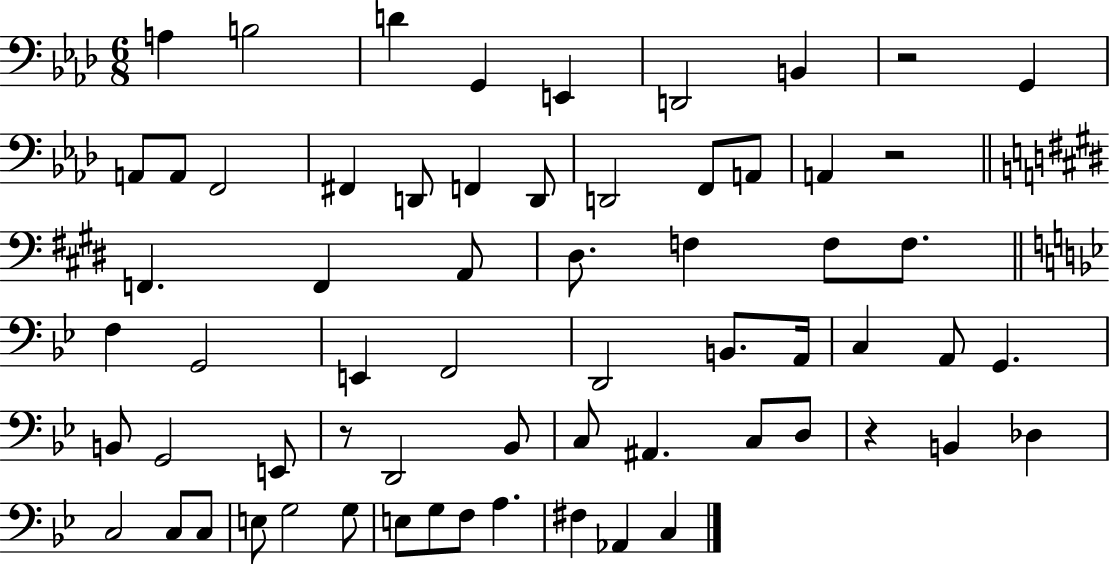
A3/q B3/h D4/q G2/q E2/q D2/h B2/q R/h G2/q A2/e A2/e F2/h F#2/q D2/e F2/q D2/e D2/h F2/e A2/e A2/q R/h F2/q. F2/q A2/e D#3/e. F3/q F3/e F3/e. F3/q G2/h E2/q F2/h D2/h B2/e. A2/s C3/q A2/e G2/q. B2/e G2/h E2/e R/e D2/h Bb2/e C3/e A#2/q. C3/e D3/e R/q B2/q Db3/q C3/h C3/e C3/e E3/e G3/h G3/e E3/e G3/e F3/e A3/q. F#3/q Ab2/q C3/q